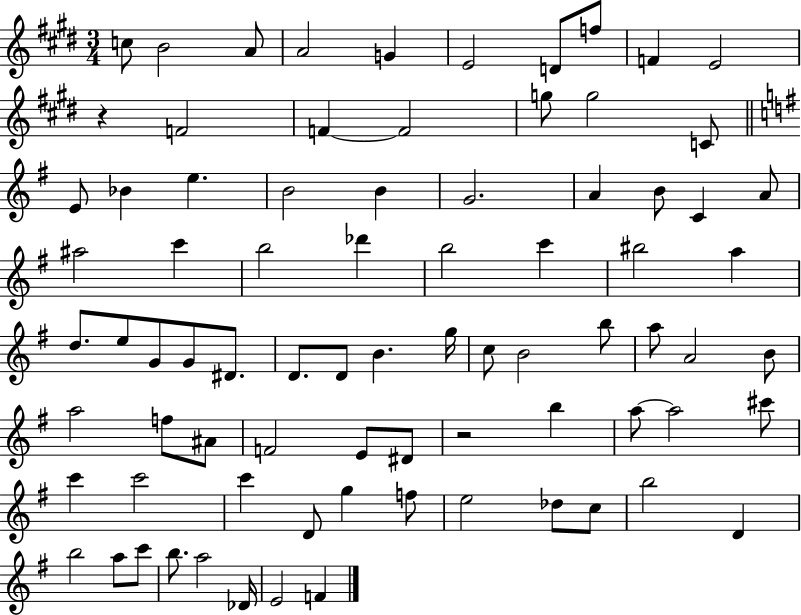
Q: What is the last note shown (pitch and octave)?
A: F4